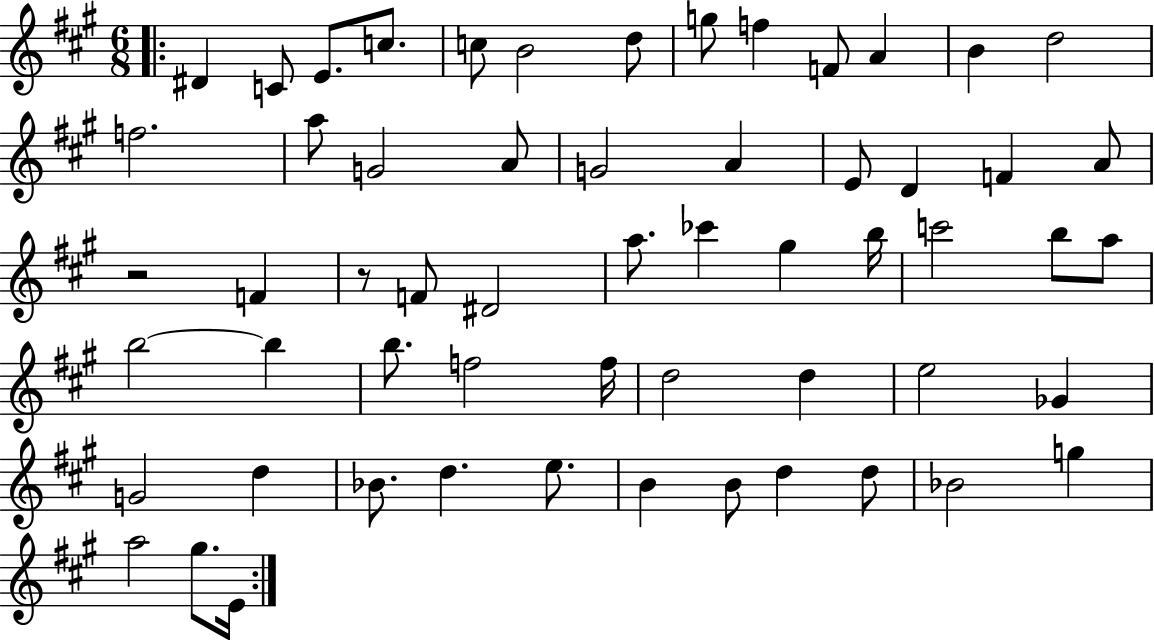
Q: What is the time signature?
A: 6/8